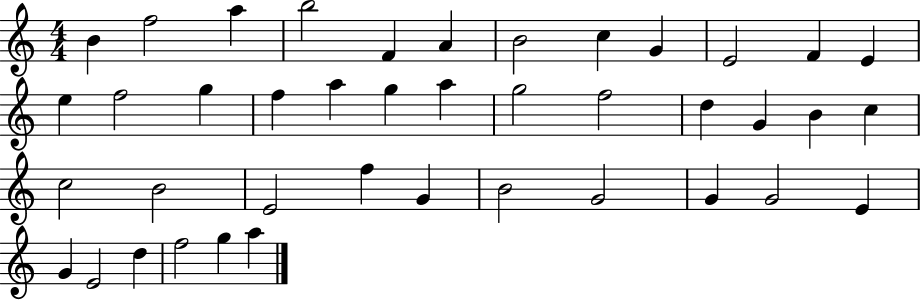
X:1
T:
M:4/4
L:1/8
K:C
B2 f4 a2 | b4 F2 A2 | B4 c2 G2 | E4 F2 E2 |
e2 f4 g2 | f2 a2 g2 a2 | g4 f4 | d2 G2 B2 c2 |
c4 B4 | E4 f2 G2 | B4 G4 | G2 G4 E2 |
G2 E4 d2 | f4 g2 a2 |]